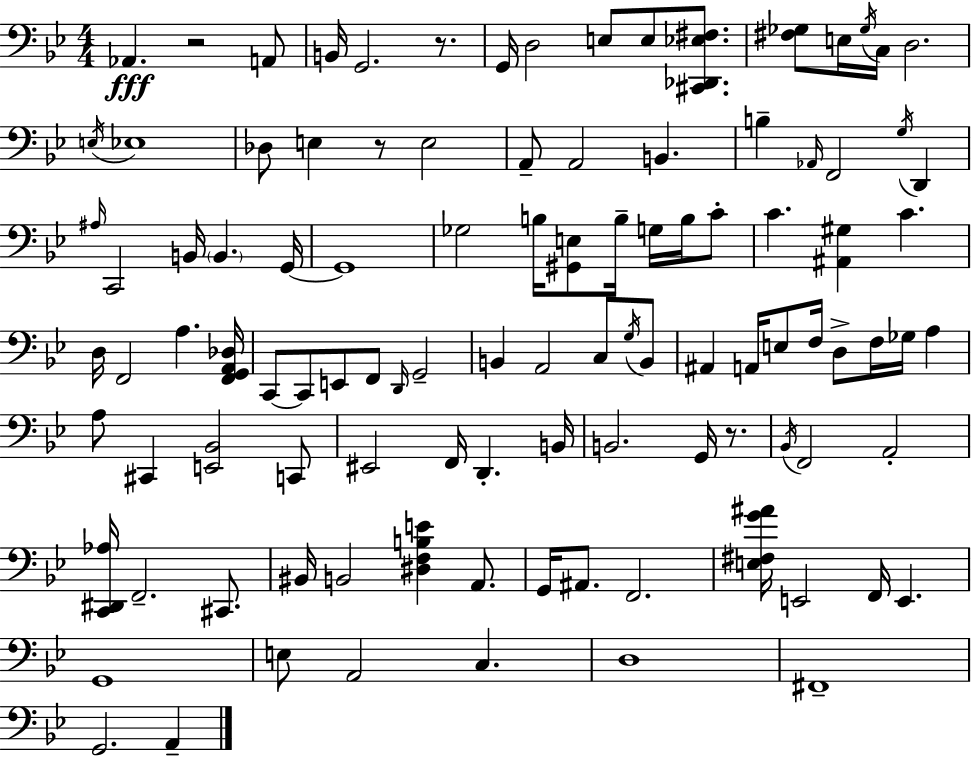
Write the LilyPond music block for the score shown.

{
  \clef bass
  \numericTimeSignature
  \time 4/4
  \key bes \major
  aes,4.\fff r2 a,8 | b,16 g,2. r8. | g,16 d2 e8 e8 <cis, des, ees fis>8. | <fis ges>8 e16 \acciaccatura { ges16 } c16 d2. | \break \acciaccatura { e16 } ees1 | des8 e4 r8 e2 | a,8-- a,2 b,4. | b4-- \grace { aes,16 } f,2 \acciaccatura { g16 } d,4 | \break \grace { ais16 } c,2 b,16 \parenthesize b,4. g,16~ | g,1 | ges2 b16 <gis, e>8 b16-- g16 b16 c'8-. | c'4. <ais, gis>4 c'4. | \break d16 f,2 a4. <f, g, a, des>16 | c,8~ c,8 e,8 f,8 \grace { d,16 } g,2-- | b,4 a,2 c8 \acciaccatura { g16 } b,8 | ais,4 a,16 e8 f16 d8-> f16 ges16 a4 | \break a8 cis,4 <e, bes,>2 c,8 | eis,2 f,16 d,4.-. b,16 | b,2. g,16 r8. | \acciaccatura { bes,16 } f,2 a,2-. | \break <c, dis, aes>16 f,2.-- cis,8. | bis,16 b,2 <dis f b e'>4 a,8. | g,16 ais,8. f,2. | <e fis g' ais'>16 e,2 f,16 e,4. | \break g,1 | e8 a,2 c4. | d1 | fis,1-- | \break g,2. a,4-- | \bar "|."
}